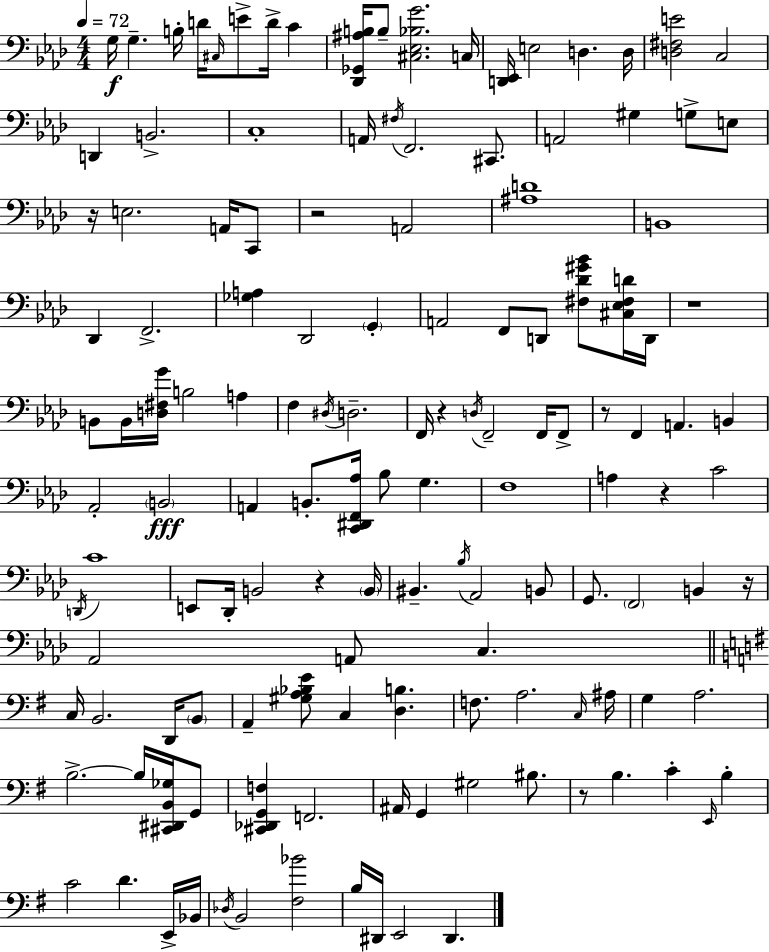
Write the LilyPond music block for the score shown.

{
  \clef bass
  \numericTimeSignature
  \time 4/4
  \key aes \major
  \tempo 4 = 72
  g16\f g4.-- b16-. d'16 \grace { cis16 } e'8-> d'16-> c'4 | <des, ges, ais b>16 b8-- <cis ees bes g'>2. c16 | <d, ees,>16 e2 d4. d16 | <d fis e'>2 c2 | \break d,4 b,2.-> | c1-. | a,16 \acciaccatura { fis16 } f,2. cis,8. | a,2 gis4 g8-> e8 | \break r16 e2. a,16 c,8 | r2 a,2 | <ais d'>1 | b,1 | \break des,4 f,2.-> | <ges a>4 des,2 \parenthesize g,4-. | a,2 f,8 d,8 <fis des' gis' bes'>8 <cis ees fis d'>16 d,16 | r1 | \break b,8 b,16 <d fis g'>16 b2 a4 | f4 \acciaccatura { dis16 } d2.-- | f,16 r4 \acciaccatura { d16 } f,2-- f,16 f,8-> | r8 f,4 a,4. b,4 | \break aes,2-. \parenthesize b,2\fff | a,4 b,8.-. <c, dis, f, aes>16 bes8 g4. | f1 | a4 r4 c'2 | \break \acciaccatura { d,16 } c'1 | e,8 des,16-. b,2 r4 \parenthesize b,16 | bis,4.-- \acciaccatura { bes16 } aes,2 b,8 | g,8. \parenthesize f,2 b,4 r16 | \break aes,2 a,8 c4. | \bar "||" \break \key g \major c16 b,2. d,16 \parenthesize b,8 | a,4-- <gis a bes e'>8 c4 <d b>4. | f8. a2. \grace { c16 } ais16 | g4 a2. | \break b2.->~ b16 <cis, dis, b, ges>16 g,8 | <cis, des, g, f>4 f,2. | ais,16 g,4 gis2 bis8. | r8 b4. c'4-. \grace { e,16 } b4-. | \break c'2 d'4. e,16-> bes,16 | \acciaccatura { des16 } b,2 <fis bes'>2 | b16 dis,16 e,2 dis,4. | \bar "|."
}